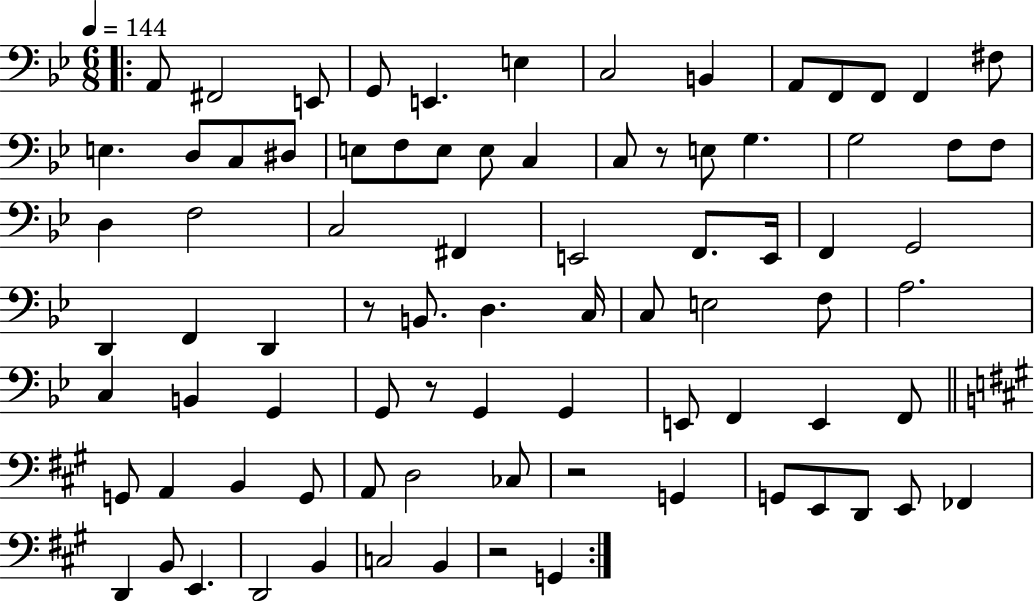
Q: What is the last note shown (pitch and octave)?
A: G2